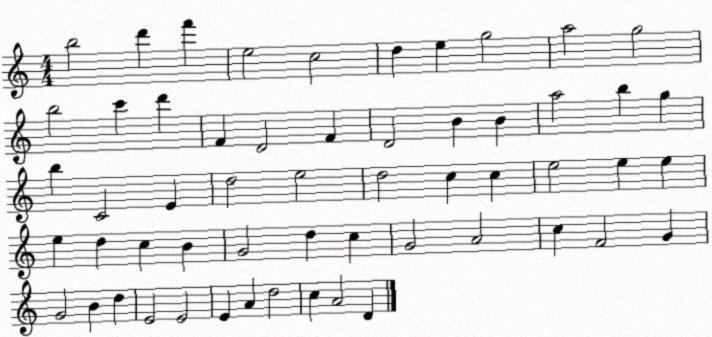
X:1
T:
M:4/4
L:1/8
K:C
b4 d'2 f'2 | e4 c4 | d2 e2 g4 | a4 g4 |
b4 c'2 d'2 | F2 D4 F2 | D4 B2 B2 | a4 b2 g2 |
b2 C4 E2 | d4 e4 | d4 c2 c2 | e4 e2 e2 |
e2 d2 c2 B2 | G4 d2 c2 | G4 A4 | c2 F4 G2 |
G4 B2 d2 | E4 E4 | E2 A2 d4 | c2 A4 D2 |]